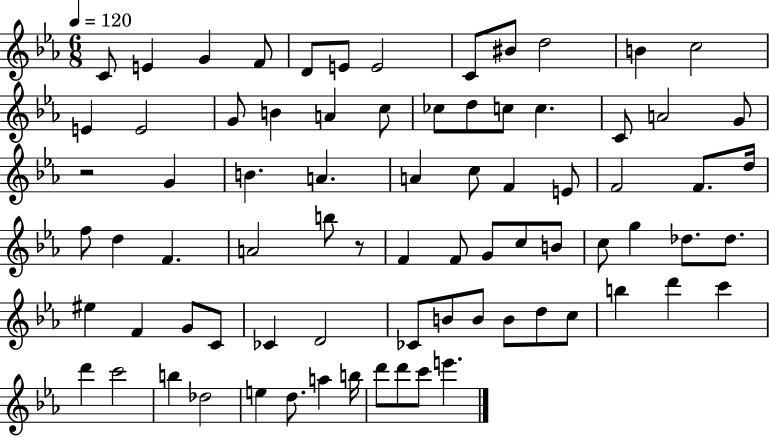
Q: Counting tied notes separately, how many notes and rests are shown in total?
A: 78